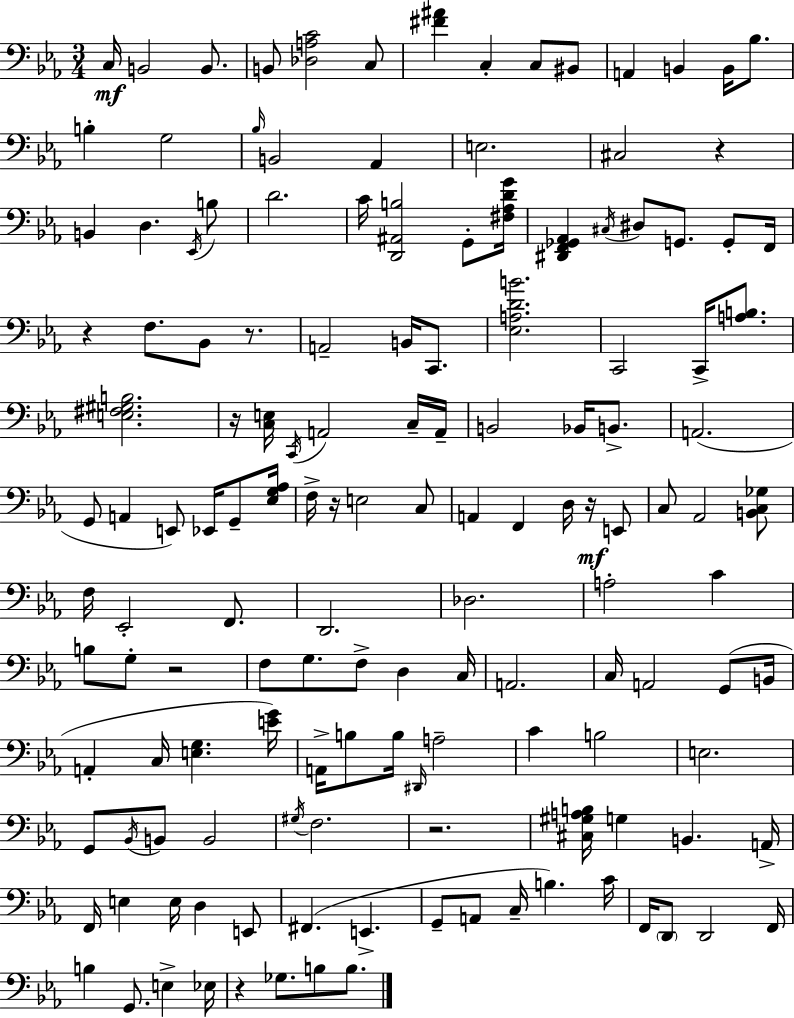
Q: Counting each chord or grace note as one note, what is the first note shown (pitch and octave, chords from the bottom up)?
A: C3